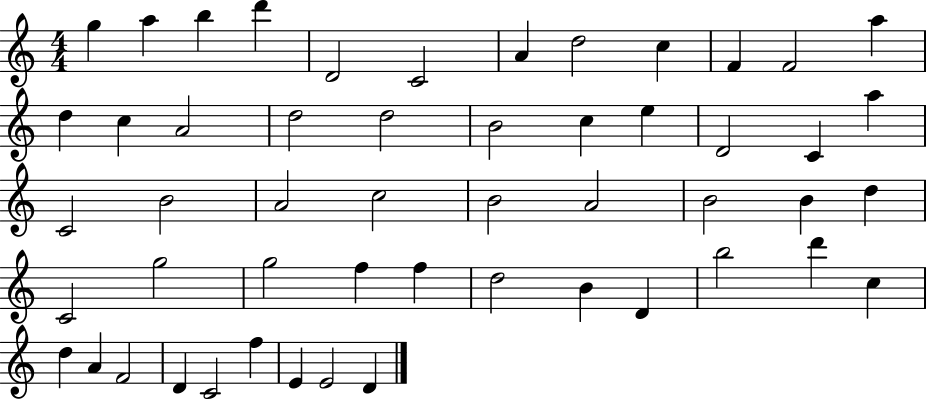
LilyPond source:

{
  \clef treble
  \numericTimeSignature
  \time 4/4
  \key c \major
  g''4 a''4 b''4 d'''4 | d'2 c'2 | a'4 d''2 c''4 | f'4 f'2 a''4 | \break d''4 c''4 a'2 | d''2 d''2 | b'2 c''4 e''4 | d'2 c'4 a''4 | \break c'2 b'2 | a'2 c''2 | b'2 a'2 | b'2 b'4 d''4 | \break c'2 g''2 | g''2 f''4 f''4 | d''2 b'4 d'4 | b''2 d'''4 c''4 | \break d''4 a'4 f'2 | d'4 c'2 f''4 | e'4 e'2 d'4 | \bar "|."
}